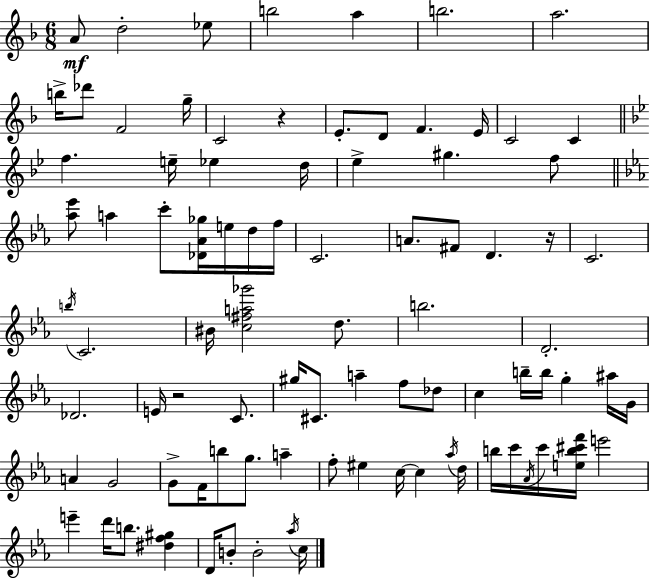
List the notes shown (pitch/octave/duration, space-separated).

A4/e D5/h Eb5/e B5/h A5/q B5/h. A5/h. B5/s Db6/e F4/h G5/s C4/h R/q E4/e. D4/e F4/q. E4/s C4/h C4/q F5/q. E5/s Eb5/q D5/s Eb5/q G#5/q. F5/e [Ab5,Eb6]/e A5/q C6/e [Db4,Ab4,Gb5]/s E5/s D5/s F5/s C4/h. A4/e. F#4/e D4/q. R/s C4/h. {B5/s} C4/h. B#4/s [C5,F#5,A5,Gb6]/h D5/e. B5/h. D4/h. Db4/h. E4/s R/h C4/e. G#5/s C#4/e. A5/q F5/e Db5/e C5/q B5/s B5/s G5/q A#5/s G4/s A4/q G4/h G4/e F4/s B5/e G5/e. A5/q F5/e E#5/q C5/s C5/q {Ab5/s} D5/s B5/s C6/s {Ab4/s} C6/s [E5,B5,C#6,F6]/s E6/h E6/q D6/s B5/e. [D#5,F5,G#5]/q D4/s B4/e B4/h {Ab5/s} C5/s